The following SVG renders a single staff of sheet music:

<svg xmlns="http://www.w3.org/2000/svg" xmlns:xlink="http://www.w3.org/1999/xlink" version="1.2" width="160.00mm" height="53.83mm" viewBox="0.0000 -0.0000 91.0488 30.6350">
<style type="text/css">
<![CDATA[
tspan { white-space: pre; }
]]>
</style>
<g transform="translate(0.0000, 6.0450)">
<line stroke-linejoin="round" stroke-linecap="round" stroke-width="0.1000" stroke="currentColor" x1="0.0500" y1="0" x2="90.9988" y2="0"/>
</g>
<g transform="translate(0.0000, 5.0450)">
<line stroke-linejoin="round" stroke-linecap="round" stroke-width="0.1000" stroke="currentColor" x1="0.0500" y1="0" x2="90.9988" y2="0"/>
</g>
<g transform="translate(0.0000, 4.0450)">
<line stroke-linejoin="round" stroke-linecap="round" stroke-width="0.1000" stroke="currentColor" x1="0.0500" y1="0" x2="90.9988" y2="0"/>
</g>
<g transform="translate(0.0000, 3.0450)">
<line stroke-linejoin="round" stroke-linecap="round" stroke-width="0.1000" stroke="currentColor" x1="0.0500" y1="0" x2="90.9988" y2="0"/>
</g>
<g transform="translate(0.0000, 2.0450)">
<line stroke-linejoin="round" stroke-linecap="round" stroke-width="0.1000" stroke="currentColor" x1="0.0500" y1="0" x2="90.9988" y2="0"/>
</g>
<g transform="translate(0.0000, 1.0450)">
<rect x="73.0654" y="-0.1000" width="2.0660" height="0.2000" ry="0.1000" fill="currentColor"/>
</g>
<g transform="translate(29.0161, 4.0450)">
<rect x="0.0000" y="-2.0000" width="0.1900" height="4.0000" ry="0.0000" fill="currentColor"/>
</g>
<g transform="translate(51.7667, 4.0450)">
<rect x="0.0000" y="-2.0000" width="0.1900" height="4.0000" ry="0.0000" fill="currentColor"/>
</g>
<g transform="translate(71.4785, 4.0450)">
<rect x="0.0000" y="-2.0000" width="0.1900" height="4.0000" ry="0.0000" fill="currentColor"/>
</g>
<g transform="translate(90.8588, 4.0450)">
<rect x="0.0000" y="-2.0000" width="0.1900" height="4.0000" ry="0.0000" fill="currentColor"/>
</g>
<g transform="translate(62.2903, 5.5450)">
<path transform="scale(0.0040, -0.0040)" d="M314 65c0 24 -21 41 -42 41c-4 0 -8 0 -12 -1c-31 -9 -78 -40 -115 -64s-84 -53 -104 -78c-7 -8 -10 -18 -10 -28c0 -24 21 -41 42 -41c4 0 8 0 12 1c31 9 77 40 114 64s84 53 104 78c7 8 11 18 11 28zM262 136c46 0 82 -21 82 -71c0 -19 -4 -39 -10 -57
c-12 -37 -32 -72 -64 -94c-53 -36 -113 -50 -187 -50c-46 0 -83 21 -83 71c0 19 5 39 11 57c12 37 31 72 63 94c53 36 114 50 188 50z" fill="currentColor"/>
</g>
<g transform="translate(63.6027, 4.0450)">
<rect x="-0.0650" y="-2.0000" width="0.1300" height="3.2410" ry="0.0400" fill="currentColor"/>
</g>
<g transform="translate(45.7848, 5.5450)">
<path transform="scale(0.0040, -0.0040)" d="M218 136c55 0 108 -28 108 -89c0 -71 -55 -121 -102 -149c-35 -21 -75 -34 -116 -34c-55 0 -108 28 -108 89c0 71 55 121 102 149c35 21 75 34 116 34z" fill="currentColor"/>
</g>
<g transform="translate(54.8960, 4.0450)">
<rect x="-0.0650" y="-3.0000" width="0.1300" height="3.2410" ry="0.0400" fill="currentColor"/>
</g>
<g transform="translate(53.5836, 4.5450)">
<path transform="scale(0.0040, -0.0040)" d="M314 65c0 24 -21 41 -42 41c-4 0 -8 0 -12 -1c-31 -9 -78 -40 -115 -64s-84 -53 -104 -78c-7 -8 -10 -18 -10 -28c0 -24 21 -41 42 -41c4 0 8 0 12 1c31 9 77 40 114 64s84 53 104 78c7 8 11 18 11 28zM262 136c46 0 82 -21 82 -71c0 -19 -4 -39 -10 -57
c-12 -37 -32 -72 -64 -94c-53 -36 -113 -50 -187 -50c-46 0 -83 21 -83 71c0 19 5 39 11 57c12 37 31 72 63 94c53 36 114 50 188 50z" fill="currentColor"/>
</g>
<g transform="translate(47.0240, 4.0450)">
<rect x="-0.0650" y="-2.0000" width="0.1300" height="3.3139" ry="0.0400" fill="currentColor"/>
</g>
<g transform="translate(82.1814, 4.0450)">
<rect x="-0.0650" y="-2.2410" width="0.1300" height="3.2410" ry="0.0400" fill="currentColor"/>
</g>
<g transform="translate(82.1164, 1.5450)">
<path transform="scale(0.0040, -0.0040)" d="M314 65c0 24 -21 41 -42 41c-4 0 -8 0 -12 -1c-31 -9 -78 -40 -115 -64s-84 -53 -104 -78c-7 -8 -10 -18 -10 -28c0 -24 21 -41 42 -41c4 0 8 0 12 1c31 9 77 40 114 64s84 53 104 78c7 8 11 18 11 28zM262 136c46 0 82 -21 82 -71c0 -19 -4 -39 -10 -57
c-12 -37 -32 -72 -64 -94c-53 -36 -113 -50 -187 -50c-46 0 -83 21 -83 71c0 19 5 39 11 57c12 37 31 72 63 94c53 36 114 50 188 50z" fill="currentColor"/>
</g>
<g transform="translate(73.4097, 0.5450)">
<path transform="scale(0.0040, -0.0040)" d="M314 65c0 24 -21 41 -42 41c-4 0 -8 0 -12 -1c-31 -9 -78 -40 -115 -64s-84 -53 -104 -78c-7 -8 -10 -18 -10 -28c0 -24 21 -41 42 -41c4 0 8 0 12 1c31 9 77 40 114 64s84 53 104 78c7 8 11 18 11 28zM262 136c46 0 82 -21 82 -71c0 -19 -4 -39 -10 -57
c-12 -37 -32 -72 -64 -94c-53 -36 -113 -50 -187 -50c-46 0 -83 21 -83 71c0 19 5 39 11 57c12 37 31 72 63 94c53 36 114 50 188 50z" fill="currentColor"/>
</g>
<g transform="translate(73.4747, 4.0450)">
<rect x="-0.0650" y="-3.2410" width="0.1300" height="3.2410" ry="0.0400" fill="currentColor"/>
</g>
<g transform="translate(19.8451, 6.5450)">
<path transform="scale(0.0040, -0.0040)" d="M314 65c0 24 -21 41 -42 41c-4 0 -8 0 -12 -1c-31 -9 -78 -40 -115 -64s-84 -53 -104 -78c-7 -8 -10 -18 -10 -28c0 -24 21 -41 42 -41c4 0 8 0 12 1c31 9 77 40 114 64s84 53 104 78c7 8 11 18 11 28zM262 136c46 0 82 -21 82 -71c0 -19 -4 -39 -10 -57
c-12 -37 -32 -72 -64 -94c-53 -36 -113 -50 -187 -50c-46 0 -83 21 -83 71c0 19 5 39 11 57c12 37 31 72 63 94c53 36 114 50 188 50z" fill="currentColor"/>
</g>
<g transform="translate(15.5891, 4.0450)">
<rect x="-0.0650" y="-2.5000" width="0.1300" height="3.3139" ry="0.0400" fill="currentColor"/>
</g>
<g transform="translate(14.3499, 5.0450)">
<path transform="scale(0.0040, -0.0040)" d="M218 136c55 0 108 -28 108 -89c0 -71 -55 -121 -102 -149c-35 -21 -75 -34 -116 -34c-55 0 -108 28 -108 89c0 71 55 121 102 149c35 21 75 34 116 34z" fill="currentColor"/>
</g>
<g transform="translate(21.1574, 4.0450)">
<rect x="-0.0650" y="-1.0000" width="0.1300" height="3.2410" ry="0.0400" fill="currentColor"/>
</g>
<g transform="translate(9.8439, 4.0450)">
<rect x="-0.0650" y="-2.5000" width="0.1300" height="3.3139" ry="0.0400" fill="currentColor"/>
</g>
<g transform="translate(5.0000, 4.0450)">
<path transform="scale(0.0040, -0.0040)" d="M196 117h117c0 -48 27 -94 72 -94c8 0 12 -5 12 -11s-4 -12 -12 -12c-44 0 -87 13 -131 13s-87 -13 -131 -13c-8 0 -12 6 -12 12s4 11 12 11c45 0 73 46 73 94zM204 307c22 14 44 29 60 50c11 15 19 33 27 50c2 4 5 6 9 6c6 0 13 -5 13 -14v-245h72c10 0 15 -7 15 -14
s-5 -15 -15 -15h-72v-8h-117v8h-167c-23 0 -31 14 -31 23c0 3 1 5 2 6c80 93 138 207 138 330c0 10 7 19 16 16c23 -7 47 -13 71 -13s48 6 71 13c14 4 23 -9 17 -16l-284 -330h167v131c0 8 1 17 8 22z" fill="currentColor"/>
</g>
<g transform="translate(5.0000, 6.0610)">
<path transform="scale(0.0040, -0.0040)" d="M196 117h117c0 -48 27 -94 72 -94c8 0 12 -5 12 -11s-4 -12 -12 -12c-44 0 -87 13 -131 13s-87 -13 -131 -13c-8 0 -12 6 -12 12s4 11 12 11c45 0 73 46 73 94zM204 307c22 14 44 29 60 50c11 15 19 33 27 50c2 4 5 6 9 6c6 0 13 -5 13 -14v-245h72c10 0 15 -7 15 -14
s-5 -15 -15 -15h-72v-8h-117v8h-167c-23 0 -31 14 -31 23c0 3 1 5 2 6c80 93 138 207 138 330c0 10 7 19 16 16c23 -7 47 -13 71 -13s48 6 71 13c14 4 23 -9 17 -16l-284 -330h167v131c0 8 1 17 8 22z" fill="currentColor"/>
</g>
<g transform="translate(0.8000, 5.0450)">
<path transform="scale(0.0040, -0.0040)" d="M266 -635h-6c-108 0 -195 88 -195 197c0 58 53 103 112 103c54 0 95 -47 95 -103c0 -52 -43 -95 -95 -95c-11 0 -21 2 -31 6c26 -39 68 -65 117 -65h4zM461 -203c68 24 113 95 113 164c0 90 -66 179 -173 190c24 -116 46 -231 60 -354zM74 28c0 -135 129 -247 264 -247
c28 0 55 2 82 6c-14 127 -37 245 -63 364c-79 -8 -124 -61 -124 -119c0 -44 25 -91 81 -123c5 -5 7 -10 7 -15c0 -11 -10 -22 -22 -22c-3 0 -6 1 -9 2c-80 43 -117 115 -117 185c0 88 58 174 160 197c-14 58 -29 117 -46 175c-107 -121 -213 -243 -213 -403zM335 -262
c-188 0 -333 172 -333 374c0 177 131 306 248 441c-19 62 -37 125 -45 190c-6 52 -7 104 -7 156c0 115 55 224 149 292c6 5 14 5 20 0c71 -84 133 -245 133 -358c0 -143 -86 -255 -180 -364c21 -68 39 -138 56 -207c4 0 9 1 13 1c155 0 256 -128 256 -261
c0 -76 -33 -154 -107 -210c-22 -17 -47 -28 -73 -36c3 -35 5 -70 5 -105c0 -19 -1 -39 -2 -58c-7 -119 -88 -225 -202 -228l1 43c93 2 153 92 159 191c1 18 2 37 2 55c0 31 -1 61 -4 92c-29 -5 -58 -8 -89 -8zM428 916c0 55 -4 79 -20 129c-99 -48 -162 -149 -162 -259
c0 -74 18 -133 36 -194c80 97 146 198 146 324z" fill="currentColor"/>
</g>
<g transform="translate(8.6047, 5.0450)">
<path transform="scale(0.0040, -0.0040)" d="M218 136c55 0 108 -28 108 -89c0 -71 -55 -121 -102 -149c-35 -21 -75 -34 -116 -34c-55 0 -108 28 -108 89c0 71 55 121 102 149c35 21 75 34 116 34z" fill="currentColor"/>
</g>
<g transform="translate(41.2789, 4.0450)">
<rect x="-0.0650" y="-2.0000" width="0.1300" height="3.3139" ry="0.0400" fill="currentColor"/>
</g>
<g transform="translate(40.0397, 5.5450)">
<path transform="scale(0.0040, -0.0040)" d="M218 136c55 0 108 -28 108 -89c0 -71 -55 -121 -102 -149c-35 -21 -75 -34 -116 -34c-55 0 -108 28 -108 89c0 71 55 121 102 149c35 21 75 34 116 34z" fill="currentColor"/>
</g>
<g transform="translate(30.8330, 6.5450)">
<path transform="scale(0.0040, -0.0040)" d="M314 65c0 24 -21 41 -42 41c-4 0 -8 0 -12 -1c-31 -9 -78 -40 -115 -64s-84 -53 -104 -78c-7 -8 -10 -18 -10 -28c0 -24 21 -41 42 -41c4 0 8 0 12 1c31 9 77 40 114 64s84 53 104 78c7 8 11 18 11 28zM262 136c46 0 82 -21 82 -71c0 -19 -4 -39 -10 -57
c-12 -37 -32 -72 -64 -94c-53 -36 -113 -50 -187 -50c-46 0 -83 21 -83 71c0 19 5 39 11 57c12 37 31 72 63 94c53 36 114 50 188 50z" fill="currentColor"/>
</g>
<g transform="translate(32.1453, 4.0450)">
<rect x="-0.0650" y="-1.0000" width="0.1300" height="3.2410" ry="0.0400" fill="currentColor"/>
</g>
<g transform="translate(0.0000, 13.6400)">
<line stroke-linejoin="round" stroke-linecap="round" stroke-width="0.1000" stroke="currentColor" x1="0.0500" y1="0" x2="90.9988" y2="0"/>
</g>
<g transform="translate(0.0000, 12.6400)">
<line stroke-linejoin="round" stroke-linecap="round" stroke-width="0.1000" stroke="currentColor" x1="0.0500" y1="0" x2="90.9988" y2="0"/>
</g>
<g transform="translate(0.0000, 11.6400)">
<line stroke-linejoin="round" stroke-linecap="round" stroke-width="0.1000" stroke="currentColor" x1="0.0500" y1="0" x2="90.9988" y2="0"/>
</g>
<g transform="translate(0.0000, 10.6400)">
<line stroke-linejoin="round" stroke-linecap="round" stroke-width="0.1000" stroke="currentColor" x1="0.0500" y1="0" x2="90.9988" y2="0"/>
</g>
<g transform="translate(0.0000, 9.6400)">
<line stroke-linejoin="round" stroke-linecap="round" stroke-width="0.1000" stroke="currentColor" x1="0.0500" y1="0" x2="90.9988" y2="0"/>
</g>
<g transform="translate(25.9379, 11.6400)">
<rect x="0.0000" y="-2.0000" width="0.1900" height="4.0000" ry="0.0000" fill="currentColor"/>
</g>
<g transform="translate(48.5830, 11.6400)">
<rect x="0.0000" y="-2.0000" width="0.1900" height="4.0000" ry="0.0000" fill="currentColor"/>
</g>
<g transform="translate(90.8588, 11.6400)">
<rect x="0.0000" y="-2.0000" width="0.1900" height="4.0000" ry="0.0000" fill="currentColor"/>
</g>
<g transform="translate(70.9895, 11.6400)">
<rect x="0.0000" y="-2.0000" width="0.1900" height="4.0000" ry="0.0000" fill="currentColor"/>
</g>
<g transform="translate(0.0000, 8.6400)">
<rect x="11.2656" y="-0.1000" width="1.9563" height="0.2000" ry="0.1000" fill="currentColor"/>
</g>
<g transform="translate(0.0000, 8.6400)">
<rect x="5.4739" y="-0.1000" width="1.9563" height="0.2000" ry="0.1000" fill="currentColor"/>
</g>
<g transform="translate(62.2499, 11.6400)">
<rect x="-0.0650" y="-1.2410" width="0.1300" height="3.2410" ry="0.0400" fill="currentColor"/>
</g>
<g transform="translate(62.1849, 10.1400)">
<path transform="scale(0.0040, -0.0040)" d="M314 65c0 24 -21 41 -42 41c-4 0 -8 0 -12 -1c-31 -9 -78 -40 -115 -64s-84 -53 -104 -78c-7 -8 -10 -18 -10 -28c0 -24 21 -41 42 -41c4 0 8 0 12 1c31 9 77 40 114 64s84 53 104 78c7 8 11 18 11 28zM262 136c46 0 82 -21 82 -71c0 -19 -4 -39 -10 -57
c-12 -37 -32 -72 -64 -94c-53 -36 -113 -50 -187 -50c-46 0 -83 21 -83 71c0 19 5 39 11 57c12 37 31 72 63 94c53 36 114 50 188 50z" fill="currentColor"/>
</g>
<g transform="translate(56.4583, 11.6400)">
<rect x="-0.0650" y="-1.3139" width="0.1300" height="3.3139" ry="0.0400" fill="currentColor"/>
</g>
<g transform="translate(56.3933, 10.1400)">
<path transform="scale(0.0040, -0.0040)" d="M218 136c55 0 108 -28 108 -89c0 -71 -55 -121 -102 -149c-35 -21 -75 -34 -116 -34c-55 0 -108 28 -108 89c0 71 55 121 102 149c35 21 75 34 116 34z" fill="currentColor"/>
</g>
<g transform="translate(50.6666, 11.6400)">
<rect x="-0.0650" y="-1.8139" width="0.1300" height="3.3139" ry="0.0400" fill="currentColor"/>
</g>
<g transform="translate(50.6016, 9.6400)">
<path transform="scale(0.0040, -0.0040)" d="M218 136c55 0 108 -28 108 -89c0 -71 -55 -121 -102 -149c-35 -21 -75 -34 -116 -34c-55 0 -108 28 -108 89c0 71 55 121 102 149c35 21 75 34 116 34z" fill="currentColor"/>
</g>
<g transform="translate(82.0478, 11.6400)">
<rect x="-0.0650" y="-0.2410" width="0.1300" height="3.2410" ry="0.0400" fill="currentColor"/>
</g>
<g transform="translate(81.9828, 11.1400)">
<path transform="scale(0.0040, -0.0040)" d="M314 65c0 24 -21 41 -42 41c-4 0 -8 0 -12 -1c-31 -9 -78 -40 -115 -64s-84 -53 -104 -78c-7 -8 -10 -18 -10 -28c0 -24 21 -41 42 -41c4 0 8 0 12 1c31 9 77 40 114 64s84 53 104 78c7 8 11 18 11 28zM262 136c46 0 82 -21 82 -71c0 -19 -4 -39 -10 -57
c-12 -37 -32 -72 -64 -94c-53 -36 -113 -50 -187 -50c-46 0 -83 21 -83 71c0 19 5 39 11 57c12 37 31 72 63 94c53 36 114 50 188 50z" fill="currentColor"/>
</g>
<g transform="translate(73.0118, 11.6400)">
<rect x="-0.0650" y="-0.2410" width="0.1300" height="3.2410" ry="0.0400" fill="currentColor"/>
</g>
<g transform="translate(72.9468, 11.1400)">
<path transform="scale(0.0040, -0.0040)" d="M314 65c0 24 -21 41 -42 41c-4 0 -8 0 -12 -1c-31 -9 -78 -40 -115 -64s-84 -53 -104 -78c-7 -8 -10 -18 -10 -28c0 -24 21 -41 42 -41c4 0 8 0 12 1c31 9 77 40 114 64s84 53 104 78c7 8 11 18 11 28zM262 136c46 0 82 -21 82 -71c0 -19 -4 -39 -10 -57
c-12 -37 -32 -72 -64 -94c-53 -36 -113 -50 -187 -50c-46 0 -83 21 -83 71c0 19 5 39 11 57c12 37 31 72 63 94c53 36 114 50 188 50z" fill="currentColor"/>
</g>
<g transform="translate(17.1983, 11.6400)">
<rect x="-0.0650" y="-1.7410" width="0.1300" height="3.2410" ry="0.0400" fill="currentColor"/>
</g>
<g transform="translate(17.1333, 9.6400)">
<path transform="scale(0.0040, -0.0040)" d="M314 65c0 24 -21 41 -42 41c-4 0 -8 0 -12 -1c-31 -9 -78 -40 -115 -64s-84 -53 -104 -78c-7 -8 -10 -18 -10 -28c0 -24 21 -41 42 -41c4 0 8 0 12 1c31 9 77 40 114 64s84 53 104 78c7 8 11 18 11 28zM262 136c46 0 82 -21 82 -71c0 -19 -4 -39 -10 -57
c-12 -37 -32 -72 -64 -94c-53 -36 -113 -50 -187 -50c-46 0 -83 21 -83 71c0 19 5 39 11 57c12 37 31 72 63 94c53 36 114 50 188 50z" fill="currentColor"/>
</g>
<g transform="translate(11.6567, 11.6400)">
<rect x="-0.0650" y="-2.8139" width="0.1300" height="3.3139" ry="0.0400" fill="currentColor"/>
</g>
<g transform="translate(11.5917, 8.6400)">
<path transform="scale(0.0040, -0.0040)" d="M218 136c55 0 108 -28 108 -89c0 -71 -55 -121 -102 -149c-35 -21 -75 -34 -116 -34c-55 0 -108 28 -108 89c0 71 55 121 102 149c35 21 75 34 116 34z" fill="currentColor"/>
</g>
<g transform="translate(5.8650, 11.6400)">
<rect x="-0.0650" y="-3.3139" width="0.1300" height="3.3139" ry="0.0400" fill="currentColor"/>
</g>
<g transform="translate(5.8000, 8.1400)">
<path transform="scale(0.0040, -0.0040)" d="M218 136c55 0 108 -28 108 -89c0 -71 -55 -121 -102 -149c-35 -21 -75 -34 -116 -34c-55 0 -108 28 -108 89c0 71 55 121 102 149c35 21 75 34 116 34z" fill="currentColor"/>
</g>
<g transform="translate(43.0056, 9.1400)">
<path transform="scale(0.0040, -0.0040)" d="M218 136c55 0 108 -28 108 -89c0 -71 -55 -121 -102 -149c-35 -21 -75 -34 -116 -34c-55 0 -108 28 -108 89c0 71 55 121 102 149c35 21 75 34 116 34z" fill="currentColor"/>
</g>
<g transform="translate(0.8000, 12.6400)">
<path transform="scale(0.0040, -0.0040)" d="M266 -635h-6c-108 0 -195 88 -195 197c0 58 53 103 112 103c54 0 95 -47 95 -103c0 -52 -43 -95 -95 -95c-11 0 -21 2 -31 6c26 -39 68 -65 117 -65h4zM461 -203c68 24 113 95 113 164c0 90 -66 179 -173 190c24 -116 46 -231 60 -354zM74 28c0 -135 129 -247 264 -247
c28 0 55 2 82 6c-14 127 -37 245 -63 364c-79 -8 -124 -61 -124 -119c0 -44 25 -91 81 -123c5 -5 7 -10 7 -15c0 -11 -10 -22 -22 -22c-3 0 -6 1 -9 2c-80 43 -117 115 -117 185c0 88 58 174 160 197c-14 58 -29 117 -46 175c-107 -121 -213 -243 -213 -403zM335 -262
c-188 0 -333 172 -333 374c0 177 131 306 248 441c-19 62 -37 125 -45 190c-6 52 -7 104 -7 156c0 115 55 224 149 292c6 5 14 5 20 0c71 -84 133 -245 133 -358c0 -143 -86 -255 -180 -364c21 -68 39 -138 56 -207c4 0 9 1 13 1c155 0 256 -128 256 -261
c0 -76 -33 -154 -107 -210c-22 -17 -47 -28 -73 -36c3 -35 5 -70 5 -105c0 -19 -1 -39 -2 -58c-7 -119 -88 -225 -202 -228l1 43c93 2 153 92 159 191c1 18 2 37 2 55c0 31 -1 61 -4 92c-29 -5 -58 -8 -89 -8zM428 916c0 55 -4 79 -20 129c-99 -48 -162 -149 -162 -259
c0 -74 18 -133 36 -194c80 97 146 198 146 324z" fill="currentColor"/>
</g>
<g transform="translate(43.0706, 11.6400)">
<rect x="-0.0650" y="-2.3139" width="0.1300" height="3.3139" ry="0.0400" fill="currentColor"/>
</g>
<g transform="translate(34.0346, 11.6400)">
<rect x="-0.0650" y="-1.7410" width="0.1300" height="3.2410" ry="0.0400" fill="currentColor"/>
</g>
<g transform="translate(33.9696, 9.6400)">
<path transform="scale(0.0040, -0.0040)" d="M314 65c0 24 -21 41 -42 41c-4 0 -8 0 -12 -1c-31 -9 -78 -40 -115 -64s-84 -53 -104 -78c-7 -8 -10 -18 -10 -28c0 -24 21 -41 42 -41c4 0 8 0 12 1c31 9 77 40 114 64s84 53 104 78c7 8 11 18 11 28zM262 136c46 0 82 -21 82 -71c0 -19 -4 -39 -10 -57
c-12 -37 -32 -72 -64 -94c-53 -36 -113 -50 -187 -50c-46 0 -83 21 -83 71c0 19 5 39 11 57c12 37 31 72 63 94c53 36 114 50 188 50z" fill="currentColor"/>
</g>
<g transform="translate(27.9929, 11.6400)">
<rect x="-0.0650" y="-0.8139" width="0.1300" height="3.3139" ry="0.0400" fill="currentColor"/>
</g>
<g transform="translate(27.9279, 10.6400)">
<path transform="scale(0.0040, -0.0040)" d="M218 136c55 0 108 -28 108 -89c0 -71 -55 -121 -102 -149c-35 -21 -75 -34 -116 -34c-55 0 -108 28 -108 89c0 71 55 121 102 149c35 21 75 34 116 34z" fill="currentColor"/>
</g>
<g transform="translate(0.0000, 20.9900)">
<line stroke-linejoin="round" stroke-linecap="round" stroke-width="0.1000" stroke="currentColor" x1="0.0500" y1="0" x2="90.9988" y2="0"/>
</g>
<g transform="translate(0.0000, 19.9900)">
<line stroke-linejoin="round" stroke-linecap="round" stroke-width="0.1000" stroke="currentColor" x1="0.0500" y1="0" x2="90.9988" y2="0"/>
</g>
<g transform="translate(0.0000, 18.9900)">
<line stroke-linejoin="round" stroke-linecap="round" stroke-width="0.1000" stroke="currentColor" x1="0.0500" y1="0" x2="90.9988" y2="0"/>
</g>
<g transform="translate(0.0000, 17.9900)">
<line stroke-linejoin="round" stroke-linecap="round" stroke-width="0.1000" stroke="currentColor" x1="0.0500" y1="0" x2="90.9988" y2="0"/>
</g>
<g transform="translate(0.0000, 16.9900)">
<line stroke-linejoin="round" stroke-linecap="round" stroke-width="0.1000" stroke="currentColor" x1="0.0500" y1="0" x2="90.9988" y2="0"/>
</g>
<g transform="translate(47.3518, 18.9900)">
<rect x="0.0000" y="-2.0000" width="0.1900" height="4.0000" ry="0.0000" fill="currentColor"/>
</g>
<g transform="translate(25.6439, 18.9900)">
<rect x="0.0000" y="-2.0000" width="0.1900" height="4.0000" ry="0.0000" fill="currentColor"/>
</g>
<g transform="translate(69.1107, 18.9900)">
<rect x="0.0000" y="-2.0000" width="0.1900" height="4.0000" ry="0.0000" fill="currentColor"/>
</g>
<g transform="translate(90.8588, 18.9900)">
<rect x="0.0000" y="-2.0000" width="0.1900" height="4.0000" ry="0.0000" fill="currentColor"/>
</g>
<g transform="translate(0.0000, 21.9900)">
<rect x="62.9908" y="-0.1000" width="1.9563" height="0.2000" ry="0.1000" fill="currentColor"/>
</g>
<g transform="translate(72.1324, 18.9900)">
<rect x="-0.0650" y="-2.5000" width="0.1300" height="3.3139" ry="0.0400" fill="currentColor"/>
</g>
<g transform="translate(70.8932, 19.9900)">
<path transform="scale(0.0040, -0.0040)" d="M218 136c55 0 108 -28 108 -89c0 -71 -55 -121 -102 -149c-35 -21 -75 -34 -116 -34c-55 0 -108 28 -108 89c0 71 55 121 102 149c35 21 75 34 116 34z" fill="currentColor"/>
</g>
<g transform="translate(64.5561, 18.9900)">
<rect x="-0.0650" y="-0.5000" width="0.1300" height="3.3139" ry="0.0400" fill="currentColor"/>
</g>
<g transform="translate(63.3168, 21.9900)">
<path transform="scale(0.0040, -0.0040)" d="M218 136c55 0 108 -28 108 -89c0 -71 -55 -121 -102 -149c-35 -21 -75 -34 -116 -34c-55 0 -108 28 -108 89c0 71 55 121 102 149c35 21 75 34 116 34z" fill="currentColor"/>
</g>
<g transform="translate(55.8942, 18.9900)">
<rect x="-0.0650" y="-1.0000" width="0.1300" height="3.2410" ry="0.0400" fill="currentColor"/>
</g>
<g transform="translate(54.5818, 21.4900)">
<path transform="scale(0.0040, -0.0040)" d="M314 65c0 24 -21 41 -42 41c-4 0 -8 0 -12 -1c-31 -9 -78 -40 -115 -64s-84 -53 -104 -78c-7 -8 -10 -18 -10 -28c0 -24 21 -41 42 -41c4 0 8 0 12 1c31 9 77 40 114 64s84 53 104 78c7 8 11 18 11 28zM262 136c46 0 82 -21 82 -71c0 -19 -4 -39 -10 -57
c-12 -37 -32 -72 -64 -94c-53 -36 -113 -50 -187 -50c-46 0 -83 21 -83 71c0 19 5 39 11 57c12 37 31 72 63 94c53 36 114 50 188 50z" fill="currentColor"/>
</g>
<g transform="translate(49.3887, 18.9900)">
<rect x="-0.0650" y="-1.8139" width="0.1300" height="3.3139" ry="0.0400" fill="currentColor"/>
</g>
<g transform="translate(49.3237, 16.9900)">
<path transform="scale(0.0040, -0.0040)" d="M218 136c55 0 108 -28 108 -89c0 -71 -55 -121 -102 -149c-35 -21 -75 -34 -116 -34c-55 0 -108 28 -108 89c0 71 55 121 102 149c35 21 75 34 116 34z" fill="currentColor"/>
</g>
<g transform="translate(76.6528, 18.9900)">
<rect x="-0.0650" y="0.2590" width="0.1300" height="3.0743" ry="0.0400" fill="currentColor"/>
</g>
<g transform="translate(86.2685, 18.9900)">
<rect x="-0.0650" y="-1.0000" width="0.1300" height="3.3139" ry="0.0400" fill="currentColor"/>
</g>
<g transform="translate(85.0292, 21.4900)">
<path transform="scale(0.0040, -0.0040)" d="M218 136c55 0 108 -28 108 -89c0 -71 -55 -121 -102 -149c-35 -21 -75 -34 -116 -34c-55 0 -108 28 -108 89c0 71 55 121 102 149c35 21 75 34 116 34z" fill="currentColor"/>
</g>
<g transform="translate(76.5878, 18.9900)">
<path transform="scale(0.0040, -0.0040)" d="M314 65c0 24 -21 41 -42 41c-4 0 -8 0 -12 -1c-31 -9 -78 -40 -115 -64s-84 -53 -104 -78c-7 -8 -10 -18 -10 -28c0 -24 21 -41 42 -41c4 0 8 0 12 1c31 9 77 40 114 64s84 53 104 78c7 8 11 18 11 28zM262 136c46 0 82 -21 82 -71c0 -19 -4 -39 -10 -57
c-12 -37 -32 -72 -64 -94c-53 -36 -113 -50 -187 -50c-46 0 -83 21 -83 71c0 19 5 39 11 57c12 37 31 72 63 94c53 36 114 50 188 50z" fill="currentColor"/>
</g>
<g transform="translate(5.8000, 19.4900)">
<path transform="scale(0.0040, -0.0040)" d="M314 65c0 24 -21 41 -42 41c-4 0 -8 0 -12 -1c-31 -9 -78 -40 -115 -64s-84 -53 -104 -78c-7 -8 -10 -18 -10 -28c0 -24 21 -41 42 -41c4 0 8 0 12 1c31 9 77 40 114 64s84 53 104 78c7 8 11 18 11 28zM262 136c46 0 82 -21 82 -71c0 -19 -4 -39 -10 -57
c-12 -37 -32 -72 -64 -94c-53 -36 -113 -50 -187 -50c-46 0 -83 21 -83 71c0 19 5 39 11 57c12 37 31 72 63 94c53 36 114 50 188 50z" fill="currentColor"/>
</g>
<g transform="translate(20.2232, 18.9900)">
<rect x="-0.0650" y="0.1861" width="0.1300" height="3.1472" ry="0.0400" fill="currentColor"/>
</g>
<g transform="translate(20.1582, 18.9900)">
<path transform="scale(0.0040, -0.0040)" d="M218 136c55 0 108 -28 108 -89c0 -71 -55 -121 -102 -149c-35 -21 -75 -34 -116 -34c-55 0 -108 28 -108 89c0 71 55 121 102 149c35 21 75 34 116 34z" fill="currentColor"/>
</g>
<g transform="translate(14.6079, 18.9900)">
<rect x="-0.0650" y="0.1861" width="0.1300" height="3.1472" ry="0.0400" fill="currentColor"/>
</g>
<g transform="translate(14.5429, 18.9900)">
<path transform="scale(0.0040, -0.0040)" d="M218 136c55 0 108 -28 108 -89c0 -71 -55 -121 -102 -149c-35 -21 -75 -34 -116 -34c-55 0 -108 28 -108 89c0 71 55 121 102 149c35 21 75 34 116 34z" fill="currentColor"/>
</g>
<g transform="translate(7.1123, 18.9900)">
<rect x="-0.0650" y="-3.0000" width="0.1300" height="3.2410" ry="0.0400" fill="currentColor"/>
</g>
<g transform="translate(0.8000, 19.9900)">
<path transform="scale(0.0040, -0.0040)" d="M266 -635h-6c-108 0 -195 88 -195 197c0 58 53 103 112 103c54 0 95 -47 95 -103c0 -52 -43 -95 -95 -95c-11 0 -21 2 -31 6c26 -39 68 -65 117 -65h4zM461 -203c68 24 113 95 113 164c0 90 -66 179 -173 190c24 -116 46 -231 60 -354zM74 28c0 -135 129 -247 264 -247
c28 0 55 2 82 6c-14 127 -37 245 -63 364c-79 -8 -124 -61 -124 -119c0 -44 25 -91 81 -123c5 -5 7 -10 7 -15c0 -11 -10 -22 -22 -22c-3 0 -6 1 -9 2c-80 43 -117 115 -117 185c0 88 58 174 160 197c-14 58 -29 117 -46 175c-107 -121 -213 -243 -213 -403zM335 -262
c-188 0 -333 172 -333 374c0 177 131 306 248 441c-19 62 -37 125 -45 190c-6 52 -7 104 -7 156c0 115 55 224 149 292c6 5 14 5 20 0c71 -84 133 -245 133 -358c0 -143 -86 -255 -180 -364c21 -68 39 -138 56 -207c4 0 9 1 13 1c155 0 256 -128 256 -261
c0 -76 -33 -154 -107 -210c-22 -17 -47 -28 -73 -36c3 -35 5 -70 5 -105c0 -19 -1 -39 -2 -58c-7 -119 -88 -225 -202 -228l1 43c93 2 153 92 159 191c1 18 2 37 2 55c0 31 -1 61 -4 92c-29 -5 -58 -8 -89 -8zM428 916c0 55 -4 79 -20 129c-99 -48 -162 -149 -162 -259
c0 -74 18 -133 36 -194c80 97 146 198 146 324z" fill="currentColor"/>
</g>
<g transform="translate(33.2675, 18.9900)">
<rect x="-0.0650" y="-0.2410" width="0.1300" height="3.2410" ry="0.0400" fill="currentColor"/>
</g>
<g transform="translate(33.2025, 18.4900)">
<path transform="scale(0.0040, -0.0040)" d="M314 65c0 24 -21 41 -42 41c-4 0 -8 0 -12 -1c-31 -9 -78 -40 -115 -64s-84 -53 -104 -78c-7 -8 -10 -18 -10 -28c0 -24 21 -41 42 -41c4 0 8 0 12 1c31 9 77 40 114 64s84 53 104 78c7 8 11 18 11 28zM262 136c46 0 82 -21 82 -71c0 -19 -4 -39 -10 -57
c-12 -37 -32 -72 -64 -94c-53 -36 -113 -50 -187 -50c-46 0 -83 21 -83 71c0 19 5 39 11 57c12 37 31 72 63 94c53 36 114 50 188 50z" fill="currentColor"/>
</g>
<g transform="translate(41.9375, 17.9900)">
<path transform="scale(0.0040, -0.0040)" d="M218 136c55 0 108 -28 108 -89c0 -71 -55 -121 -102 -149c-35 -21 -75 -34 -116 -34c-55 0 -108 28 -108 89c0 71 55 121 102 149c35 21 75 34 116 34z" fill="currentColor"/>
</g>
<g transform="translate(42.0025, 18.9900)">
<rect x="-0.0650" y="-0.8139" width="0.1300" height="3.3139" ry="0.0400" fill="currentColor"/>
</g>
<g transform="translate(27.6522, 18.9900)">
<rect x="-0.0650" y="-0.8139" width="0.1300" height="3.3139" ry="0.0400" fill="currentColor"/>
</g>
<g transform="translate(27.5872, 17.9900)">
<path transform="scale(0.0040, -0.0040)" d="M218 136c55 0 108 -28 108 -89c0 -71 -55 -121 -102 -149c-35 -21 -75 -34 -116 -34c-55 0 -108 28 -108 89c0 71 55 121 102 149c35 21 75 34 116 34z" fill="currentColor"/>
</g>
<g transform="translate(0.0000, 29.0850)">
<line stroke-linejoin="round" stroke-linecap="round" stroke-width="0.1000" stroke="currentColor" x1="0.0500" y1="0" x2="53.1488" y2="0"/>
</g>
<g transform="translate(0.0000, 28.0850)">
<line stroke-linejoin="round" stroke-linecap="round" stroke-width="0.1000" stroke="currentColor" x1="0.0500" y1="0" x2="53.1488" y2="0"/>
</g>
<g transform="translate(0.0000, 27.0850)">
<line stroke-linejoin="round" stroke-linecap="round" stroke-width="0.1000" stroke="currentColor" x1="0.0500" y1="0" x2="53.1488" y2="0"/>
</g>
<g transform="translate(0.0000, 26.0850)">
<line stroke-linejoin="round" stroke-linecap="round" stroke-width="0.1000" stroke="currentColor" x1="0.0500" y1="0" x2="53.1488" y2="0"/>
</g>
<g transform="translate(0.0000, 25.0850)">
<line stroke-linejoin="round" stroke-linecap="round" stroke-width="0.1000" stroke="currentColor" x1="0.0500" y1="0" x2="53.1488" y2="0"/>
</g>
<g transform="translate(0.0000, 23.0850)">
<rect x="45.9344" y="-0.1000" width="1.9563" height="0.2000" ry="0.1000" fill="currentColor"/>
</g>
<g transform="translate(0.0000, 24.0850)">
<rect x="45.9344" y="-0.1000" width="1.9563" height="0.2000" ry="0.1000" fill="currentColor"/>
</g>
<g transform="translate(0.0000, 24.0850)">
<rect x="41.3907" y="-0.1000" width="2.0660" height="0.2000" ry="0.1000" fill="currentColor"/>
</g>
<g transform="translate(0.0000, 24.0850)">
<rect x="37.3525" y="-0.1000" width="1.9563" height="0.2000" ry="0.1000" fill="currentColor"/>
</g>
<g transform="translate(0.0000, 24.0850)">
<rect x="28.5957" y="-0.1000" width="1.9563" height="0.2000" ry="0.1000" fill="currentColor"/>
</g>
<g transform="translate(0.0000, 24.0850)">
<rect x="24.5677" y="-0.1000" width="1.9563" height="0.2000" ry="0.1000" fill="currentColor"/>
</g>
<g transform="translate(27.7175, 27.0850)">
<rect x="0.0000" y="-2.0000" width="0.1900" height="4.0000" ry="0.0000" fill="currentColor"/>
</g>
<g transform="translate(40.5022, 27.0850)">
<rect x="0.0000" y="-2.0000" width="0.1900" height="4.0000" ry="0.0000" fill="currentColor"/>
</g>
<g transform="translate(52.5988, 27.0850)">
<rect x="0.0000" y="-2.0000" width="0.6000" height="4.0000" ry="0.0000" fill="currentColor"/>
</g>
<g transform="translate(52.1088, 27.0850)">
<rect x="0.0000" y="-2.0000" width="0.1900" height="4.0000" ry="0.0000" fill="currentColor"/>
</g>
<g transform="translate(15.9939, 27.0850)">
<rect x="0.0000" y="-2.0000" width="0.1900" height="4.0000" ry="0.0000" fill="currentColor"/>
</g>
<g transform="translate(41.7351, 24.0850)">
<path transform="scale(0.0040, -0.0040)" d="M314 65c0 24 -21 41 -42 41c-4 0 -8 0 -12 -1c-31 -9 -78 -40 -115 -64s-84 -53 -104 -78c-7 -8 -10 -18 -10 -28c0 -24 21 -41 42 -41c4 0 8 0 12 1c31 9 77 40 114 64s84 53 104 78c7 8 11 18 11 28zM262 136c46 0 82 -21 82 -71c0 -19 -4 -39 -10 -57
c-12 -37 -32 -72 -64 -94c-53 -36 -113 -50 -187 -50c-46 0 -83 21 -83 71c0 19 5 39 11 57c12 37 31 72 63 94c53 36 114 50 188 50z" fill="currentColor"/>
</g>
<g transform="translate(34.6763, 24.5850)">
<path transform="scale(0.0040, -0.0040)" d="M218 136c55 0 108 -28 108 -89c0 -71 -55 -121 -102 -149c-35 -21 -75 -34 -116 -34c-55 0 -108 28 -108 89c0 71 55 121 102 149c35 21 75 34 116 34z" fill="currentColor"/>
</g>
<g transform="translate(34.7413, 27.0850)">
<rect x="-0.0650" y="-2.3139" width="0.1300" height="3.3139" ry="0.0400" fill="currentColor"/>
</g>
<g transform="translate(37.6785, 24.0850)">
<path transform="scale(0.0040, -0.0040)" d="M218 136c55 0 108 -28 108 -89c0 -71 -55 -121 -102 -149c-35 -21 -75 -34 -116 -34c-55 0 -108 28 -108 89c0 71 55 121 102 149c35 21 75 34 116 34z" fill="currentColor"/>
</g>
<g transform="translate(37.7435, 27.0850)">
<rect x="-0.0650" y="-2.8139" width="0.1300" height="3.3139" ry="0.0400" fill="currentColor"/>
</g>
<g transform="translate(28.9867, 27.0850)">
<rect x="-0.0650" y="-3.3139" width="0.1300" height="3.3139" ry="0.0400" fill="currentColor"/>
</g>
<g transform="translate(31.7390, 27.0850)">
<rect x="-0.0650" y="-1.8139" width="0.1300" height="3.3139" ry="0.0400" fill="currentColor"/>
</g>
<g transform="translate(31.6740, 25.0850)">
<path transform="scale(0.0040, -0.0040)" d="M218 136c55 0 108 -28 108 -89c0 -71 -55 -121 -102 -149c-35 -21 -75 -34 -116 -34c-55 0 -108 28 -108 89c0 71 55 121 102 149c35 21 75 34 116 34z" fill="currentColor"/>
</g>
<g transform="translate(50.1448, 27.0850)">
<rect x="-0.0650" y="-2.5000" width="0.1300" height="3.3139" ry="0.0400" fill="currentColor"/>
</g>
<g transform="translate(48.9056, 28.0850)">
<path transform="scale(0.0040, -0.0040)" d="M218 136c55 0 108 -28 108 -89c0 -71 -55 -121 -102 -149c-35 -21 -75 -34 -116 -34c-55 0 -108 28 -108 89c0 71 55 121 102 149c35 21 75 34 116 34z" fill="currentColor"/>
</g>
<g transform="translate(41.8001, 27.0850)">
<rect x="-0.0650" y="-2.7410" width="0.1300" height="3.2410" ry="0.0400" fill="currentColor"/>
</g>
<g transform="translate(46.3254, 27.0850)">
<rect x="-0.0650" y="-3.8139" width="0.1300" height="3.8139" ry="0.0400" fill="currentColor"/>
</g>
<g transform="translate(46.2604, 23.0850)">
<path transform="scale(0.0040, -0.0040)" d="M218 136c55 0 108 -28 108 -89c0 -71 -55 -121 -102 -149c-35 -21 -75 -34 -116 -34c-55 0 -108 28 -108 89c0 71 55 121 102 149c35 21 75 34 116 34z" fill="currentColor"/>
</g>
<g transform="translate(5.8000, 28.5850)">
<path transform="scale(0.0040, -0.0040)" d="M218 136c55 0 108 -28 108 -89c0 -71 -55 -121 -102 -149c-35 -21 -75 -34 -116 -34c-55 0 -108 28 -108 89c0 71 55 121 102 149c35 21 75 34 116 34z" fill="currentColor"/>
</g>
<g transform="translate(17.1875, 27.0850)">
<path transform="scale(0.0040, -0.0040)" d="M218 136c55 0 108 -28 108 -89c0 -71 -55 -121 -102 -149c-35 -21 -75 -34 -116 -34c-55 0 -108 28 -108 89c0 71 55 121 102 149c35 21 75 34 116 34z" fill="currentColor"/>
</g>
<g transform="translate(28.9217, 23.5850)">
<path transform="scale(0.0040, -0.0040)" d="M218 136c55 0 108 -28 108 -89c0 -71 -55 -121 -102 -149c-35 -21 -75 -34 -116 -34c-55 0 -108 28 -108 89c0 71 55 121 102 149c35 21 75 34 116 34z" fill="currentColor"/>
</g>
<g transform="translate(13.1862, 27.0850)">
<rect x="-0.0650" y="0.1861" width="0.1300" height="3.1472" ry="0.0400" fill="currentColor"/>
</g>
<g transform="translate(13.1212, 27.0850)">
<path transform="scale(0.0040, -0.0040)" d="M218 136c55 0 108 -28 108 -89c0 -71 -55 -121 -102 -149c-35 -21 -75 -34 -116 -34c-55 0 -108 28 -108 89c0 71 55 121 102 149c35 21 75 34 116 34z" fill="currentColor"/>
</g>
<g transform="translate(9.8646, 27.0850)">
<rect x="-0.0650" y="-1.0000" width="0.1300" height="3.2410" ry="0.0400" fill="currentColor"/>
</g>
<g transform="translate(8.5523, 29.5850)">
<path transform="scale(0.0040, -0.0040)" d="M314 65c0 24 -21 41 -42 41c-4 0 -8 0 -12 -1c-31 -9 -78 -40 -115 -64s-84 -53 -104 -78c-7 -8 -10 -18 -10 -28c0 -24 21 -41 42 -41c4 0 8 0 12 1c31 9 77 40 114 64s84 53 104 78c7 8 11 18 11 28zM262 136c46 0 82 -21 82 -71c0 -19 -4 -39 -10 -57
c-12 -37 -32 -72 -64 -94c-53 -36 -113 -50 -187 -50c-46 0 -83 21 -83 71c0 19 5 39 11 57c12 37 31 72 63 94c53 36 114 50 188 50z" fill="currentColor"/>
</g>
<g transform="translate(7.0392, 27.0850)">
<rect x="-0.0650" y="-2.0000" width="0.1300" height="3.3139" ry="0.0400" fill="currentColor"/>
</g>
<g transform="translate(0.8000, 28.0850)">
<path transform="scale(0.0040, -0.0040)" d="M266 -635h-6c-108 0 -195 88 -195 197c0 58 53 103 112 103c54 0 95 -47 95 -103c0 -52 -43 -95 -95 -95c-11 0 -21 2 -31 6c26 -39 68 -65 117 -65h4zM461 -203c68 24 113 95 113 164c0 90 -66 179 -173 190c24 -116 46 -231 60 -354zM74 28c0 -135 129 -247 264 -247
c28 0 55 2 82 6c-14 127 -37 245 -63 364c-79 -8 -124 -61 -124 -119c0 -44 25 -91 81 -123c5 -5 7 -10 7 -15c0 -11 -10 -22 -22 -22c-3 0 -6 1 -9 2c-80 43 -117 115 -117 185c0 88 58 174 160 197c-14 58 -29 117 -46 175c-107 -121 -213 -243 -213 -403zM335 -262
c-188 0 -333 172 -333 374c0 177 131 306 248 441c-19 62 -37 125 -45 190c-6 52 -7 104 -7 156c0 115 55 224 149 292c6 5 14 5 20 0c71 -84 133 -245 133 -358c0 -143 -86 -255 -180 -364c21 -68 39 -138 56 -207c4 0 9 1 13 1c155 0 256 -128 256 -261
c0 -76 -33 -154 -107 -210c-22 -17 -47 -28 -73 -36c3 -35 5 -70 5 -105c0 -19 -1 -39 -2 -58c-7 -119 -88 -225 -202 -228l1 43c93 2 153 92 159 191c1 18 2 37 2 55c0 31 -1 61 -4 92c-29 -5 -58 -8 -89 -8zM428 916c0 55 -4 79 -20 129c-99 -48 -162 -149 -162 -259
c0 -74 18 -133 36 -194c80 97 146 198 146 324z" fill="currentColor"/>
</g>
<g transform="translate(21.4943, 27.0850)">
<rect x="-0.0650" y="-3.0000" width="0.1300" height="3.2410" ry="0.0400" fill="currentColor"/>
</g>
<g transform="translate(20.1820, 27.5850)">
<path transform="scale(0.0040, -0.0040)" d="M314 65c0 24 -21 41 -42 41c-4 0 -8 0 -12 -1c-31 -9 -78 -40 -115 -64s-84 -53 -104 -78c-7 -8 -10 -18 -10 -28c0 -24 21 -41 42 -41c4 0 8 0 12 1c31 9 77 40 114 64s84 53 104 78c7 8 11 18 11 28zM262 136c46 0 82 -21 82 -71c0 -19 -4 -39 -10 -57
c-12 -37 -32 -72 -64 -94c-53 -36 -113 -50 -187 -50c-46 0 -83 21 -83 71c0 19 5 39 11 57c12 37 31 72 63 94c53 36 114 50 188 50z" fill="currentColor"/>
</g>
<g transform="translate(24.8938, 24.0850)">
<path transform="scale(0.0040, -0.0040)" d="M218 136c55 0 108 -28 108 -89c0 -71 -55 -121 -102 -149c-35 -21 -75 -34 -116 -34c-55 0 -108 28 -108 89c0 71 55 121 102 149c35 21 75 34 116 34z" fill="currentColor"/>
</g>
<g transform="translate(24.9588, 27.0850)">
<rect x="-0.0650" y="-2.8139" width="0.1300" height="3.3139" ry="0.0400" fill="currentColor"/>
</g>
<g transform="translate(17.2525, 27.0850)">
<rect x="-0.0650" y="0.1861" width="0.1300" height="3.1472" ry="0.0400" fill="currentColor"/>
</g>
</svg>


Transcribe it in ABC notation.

X:1
T:
M:4/4
L:1/8
K:C
G2 G2 D4 | D4 F2 F2 | A4 F4 | b4 g4 |
b2 a2 f4 | d2 f4 g2 | f2 e2 e4 | c4 c4 |
A4 B2 B2 | d2 c4 d2 | f2 D4 C2 | G2 B4 D2 |
F2 D4 B2 | B2 A4 a2 | b2 f2 g2 a2 | a4 c'2 G2 |]